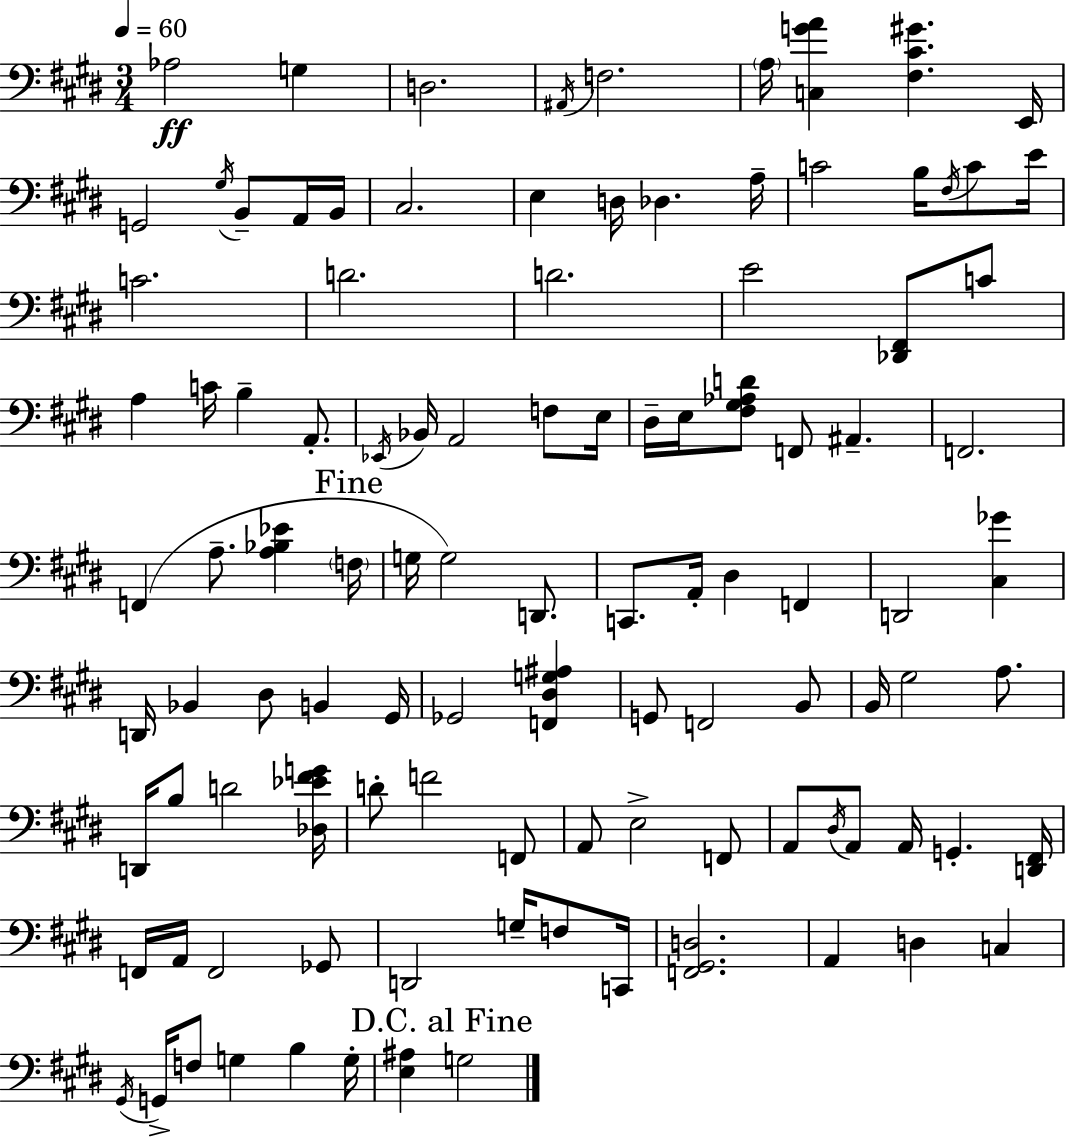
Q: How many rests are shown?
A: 0